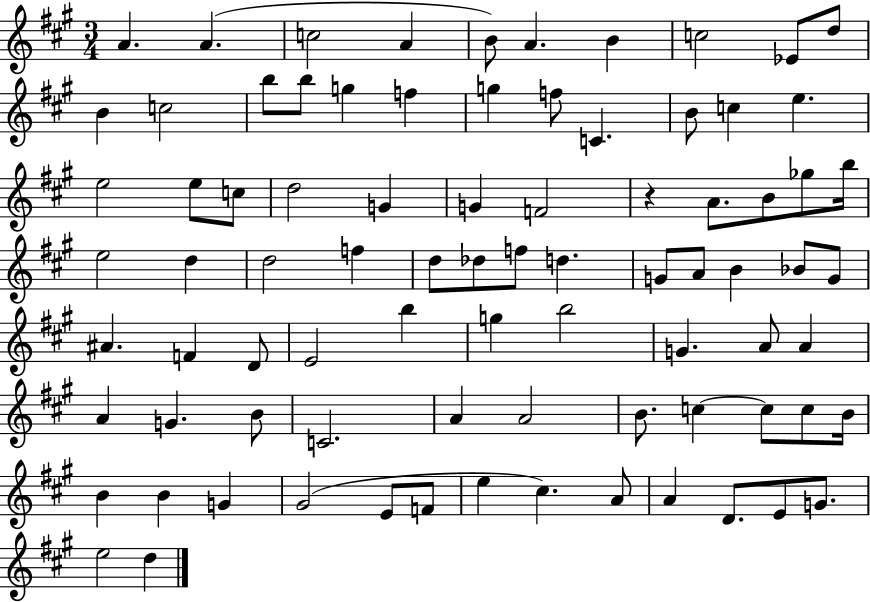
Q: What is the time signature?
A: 3/4